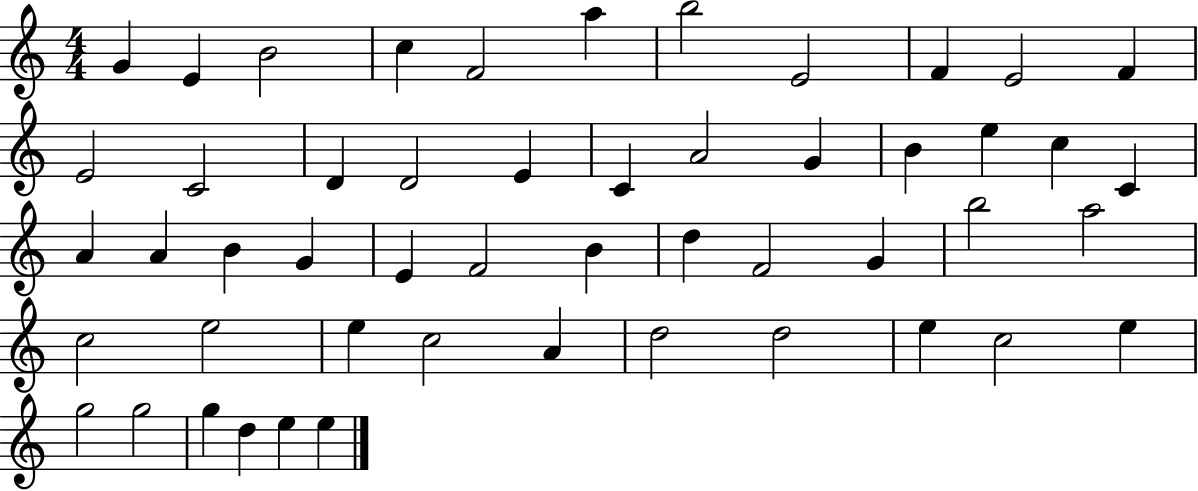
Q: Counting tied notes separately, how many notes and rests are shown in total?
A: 51